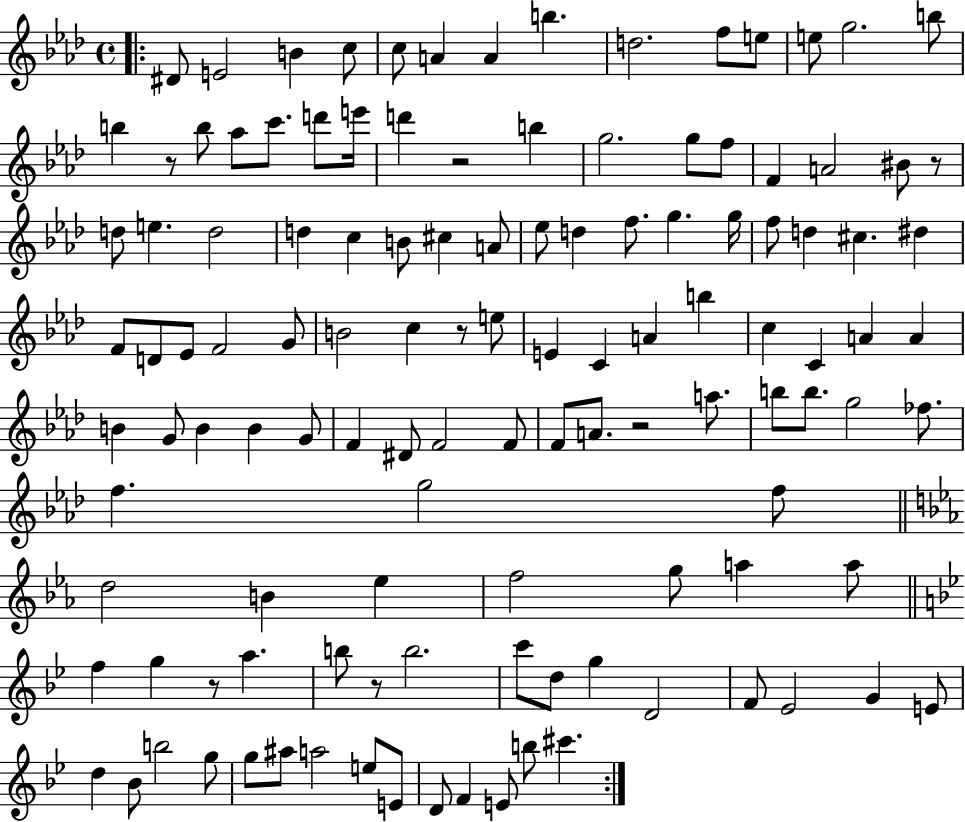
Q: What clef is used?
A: treble